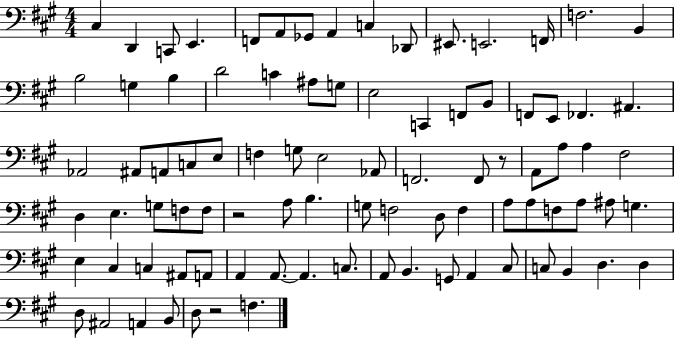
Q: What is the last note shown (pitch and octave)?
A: F3